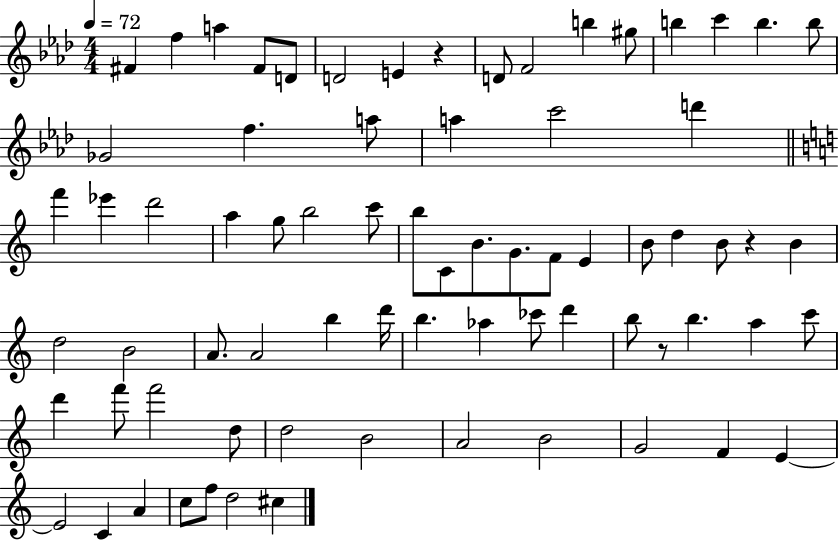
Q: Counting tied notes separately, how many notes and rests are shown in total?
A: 73